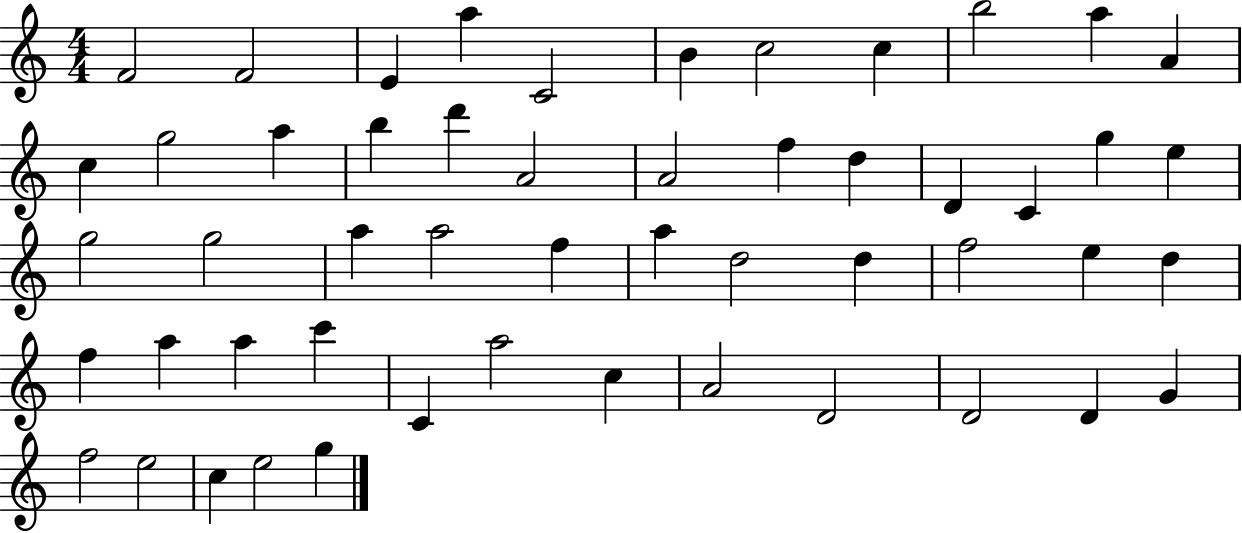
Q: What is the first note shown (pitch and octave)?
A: F4